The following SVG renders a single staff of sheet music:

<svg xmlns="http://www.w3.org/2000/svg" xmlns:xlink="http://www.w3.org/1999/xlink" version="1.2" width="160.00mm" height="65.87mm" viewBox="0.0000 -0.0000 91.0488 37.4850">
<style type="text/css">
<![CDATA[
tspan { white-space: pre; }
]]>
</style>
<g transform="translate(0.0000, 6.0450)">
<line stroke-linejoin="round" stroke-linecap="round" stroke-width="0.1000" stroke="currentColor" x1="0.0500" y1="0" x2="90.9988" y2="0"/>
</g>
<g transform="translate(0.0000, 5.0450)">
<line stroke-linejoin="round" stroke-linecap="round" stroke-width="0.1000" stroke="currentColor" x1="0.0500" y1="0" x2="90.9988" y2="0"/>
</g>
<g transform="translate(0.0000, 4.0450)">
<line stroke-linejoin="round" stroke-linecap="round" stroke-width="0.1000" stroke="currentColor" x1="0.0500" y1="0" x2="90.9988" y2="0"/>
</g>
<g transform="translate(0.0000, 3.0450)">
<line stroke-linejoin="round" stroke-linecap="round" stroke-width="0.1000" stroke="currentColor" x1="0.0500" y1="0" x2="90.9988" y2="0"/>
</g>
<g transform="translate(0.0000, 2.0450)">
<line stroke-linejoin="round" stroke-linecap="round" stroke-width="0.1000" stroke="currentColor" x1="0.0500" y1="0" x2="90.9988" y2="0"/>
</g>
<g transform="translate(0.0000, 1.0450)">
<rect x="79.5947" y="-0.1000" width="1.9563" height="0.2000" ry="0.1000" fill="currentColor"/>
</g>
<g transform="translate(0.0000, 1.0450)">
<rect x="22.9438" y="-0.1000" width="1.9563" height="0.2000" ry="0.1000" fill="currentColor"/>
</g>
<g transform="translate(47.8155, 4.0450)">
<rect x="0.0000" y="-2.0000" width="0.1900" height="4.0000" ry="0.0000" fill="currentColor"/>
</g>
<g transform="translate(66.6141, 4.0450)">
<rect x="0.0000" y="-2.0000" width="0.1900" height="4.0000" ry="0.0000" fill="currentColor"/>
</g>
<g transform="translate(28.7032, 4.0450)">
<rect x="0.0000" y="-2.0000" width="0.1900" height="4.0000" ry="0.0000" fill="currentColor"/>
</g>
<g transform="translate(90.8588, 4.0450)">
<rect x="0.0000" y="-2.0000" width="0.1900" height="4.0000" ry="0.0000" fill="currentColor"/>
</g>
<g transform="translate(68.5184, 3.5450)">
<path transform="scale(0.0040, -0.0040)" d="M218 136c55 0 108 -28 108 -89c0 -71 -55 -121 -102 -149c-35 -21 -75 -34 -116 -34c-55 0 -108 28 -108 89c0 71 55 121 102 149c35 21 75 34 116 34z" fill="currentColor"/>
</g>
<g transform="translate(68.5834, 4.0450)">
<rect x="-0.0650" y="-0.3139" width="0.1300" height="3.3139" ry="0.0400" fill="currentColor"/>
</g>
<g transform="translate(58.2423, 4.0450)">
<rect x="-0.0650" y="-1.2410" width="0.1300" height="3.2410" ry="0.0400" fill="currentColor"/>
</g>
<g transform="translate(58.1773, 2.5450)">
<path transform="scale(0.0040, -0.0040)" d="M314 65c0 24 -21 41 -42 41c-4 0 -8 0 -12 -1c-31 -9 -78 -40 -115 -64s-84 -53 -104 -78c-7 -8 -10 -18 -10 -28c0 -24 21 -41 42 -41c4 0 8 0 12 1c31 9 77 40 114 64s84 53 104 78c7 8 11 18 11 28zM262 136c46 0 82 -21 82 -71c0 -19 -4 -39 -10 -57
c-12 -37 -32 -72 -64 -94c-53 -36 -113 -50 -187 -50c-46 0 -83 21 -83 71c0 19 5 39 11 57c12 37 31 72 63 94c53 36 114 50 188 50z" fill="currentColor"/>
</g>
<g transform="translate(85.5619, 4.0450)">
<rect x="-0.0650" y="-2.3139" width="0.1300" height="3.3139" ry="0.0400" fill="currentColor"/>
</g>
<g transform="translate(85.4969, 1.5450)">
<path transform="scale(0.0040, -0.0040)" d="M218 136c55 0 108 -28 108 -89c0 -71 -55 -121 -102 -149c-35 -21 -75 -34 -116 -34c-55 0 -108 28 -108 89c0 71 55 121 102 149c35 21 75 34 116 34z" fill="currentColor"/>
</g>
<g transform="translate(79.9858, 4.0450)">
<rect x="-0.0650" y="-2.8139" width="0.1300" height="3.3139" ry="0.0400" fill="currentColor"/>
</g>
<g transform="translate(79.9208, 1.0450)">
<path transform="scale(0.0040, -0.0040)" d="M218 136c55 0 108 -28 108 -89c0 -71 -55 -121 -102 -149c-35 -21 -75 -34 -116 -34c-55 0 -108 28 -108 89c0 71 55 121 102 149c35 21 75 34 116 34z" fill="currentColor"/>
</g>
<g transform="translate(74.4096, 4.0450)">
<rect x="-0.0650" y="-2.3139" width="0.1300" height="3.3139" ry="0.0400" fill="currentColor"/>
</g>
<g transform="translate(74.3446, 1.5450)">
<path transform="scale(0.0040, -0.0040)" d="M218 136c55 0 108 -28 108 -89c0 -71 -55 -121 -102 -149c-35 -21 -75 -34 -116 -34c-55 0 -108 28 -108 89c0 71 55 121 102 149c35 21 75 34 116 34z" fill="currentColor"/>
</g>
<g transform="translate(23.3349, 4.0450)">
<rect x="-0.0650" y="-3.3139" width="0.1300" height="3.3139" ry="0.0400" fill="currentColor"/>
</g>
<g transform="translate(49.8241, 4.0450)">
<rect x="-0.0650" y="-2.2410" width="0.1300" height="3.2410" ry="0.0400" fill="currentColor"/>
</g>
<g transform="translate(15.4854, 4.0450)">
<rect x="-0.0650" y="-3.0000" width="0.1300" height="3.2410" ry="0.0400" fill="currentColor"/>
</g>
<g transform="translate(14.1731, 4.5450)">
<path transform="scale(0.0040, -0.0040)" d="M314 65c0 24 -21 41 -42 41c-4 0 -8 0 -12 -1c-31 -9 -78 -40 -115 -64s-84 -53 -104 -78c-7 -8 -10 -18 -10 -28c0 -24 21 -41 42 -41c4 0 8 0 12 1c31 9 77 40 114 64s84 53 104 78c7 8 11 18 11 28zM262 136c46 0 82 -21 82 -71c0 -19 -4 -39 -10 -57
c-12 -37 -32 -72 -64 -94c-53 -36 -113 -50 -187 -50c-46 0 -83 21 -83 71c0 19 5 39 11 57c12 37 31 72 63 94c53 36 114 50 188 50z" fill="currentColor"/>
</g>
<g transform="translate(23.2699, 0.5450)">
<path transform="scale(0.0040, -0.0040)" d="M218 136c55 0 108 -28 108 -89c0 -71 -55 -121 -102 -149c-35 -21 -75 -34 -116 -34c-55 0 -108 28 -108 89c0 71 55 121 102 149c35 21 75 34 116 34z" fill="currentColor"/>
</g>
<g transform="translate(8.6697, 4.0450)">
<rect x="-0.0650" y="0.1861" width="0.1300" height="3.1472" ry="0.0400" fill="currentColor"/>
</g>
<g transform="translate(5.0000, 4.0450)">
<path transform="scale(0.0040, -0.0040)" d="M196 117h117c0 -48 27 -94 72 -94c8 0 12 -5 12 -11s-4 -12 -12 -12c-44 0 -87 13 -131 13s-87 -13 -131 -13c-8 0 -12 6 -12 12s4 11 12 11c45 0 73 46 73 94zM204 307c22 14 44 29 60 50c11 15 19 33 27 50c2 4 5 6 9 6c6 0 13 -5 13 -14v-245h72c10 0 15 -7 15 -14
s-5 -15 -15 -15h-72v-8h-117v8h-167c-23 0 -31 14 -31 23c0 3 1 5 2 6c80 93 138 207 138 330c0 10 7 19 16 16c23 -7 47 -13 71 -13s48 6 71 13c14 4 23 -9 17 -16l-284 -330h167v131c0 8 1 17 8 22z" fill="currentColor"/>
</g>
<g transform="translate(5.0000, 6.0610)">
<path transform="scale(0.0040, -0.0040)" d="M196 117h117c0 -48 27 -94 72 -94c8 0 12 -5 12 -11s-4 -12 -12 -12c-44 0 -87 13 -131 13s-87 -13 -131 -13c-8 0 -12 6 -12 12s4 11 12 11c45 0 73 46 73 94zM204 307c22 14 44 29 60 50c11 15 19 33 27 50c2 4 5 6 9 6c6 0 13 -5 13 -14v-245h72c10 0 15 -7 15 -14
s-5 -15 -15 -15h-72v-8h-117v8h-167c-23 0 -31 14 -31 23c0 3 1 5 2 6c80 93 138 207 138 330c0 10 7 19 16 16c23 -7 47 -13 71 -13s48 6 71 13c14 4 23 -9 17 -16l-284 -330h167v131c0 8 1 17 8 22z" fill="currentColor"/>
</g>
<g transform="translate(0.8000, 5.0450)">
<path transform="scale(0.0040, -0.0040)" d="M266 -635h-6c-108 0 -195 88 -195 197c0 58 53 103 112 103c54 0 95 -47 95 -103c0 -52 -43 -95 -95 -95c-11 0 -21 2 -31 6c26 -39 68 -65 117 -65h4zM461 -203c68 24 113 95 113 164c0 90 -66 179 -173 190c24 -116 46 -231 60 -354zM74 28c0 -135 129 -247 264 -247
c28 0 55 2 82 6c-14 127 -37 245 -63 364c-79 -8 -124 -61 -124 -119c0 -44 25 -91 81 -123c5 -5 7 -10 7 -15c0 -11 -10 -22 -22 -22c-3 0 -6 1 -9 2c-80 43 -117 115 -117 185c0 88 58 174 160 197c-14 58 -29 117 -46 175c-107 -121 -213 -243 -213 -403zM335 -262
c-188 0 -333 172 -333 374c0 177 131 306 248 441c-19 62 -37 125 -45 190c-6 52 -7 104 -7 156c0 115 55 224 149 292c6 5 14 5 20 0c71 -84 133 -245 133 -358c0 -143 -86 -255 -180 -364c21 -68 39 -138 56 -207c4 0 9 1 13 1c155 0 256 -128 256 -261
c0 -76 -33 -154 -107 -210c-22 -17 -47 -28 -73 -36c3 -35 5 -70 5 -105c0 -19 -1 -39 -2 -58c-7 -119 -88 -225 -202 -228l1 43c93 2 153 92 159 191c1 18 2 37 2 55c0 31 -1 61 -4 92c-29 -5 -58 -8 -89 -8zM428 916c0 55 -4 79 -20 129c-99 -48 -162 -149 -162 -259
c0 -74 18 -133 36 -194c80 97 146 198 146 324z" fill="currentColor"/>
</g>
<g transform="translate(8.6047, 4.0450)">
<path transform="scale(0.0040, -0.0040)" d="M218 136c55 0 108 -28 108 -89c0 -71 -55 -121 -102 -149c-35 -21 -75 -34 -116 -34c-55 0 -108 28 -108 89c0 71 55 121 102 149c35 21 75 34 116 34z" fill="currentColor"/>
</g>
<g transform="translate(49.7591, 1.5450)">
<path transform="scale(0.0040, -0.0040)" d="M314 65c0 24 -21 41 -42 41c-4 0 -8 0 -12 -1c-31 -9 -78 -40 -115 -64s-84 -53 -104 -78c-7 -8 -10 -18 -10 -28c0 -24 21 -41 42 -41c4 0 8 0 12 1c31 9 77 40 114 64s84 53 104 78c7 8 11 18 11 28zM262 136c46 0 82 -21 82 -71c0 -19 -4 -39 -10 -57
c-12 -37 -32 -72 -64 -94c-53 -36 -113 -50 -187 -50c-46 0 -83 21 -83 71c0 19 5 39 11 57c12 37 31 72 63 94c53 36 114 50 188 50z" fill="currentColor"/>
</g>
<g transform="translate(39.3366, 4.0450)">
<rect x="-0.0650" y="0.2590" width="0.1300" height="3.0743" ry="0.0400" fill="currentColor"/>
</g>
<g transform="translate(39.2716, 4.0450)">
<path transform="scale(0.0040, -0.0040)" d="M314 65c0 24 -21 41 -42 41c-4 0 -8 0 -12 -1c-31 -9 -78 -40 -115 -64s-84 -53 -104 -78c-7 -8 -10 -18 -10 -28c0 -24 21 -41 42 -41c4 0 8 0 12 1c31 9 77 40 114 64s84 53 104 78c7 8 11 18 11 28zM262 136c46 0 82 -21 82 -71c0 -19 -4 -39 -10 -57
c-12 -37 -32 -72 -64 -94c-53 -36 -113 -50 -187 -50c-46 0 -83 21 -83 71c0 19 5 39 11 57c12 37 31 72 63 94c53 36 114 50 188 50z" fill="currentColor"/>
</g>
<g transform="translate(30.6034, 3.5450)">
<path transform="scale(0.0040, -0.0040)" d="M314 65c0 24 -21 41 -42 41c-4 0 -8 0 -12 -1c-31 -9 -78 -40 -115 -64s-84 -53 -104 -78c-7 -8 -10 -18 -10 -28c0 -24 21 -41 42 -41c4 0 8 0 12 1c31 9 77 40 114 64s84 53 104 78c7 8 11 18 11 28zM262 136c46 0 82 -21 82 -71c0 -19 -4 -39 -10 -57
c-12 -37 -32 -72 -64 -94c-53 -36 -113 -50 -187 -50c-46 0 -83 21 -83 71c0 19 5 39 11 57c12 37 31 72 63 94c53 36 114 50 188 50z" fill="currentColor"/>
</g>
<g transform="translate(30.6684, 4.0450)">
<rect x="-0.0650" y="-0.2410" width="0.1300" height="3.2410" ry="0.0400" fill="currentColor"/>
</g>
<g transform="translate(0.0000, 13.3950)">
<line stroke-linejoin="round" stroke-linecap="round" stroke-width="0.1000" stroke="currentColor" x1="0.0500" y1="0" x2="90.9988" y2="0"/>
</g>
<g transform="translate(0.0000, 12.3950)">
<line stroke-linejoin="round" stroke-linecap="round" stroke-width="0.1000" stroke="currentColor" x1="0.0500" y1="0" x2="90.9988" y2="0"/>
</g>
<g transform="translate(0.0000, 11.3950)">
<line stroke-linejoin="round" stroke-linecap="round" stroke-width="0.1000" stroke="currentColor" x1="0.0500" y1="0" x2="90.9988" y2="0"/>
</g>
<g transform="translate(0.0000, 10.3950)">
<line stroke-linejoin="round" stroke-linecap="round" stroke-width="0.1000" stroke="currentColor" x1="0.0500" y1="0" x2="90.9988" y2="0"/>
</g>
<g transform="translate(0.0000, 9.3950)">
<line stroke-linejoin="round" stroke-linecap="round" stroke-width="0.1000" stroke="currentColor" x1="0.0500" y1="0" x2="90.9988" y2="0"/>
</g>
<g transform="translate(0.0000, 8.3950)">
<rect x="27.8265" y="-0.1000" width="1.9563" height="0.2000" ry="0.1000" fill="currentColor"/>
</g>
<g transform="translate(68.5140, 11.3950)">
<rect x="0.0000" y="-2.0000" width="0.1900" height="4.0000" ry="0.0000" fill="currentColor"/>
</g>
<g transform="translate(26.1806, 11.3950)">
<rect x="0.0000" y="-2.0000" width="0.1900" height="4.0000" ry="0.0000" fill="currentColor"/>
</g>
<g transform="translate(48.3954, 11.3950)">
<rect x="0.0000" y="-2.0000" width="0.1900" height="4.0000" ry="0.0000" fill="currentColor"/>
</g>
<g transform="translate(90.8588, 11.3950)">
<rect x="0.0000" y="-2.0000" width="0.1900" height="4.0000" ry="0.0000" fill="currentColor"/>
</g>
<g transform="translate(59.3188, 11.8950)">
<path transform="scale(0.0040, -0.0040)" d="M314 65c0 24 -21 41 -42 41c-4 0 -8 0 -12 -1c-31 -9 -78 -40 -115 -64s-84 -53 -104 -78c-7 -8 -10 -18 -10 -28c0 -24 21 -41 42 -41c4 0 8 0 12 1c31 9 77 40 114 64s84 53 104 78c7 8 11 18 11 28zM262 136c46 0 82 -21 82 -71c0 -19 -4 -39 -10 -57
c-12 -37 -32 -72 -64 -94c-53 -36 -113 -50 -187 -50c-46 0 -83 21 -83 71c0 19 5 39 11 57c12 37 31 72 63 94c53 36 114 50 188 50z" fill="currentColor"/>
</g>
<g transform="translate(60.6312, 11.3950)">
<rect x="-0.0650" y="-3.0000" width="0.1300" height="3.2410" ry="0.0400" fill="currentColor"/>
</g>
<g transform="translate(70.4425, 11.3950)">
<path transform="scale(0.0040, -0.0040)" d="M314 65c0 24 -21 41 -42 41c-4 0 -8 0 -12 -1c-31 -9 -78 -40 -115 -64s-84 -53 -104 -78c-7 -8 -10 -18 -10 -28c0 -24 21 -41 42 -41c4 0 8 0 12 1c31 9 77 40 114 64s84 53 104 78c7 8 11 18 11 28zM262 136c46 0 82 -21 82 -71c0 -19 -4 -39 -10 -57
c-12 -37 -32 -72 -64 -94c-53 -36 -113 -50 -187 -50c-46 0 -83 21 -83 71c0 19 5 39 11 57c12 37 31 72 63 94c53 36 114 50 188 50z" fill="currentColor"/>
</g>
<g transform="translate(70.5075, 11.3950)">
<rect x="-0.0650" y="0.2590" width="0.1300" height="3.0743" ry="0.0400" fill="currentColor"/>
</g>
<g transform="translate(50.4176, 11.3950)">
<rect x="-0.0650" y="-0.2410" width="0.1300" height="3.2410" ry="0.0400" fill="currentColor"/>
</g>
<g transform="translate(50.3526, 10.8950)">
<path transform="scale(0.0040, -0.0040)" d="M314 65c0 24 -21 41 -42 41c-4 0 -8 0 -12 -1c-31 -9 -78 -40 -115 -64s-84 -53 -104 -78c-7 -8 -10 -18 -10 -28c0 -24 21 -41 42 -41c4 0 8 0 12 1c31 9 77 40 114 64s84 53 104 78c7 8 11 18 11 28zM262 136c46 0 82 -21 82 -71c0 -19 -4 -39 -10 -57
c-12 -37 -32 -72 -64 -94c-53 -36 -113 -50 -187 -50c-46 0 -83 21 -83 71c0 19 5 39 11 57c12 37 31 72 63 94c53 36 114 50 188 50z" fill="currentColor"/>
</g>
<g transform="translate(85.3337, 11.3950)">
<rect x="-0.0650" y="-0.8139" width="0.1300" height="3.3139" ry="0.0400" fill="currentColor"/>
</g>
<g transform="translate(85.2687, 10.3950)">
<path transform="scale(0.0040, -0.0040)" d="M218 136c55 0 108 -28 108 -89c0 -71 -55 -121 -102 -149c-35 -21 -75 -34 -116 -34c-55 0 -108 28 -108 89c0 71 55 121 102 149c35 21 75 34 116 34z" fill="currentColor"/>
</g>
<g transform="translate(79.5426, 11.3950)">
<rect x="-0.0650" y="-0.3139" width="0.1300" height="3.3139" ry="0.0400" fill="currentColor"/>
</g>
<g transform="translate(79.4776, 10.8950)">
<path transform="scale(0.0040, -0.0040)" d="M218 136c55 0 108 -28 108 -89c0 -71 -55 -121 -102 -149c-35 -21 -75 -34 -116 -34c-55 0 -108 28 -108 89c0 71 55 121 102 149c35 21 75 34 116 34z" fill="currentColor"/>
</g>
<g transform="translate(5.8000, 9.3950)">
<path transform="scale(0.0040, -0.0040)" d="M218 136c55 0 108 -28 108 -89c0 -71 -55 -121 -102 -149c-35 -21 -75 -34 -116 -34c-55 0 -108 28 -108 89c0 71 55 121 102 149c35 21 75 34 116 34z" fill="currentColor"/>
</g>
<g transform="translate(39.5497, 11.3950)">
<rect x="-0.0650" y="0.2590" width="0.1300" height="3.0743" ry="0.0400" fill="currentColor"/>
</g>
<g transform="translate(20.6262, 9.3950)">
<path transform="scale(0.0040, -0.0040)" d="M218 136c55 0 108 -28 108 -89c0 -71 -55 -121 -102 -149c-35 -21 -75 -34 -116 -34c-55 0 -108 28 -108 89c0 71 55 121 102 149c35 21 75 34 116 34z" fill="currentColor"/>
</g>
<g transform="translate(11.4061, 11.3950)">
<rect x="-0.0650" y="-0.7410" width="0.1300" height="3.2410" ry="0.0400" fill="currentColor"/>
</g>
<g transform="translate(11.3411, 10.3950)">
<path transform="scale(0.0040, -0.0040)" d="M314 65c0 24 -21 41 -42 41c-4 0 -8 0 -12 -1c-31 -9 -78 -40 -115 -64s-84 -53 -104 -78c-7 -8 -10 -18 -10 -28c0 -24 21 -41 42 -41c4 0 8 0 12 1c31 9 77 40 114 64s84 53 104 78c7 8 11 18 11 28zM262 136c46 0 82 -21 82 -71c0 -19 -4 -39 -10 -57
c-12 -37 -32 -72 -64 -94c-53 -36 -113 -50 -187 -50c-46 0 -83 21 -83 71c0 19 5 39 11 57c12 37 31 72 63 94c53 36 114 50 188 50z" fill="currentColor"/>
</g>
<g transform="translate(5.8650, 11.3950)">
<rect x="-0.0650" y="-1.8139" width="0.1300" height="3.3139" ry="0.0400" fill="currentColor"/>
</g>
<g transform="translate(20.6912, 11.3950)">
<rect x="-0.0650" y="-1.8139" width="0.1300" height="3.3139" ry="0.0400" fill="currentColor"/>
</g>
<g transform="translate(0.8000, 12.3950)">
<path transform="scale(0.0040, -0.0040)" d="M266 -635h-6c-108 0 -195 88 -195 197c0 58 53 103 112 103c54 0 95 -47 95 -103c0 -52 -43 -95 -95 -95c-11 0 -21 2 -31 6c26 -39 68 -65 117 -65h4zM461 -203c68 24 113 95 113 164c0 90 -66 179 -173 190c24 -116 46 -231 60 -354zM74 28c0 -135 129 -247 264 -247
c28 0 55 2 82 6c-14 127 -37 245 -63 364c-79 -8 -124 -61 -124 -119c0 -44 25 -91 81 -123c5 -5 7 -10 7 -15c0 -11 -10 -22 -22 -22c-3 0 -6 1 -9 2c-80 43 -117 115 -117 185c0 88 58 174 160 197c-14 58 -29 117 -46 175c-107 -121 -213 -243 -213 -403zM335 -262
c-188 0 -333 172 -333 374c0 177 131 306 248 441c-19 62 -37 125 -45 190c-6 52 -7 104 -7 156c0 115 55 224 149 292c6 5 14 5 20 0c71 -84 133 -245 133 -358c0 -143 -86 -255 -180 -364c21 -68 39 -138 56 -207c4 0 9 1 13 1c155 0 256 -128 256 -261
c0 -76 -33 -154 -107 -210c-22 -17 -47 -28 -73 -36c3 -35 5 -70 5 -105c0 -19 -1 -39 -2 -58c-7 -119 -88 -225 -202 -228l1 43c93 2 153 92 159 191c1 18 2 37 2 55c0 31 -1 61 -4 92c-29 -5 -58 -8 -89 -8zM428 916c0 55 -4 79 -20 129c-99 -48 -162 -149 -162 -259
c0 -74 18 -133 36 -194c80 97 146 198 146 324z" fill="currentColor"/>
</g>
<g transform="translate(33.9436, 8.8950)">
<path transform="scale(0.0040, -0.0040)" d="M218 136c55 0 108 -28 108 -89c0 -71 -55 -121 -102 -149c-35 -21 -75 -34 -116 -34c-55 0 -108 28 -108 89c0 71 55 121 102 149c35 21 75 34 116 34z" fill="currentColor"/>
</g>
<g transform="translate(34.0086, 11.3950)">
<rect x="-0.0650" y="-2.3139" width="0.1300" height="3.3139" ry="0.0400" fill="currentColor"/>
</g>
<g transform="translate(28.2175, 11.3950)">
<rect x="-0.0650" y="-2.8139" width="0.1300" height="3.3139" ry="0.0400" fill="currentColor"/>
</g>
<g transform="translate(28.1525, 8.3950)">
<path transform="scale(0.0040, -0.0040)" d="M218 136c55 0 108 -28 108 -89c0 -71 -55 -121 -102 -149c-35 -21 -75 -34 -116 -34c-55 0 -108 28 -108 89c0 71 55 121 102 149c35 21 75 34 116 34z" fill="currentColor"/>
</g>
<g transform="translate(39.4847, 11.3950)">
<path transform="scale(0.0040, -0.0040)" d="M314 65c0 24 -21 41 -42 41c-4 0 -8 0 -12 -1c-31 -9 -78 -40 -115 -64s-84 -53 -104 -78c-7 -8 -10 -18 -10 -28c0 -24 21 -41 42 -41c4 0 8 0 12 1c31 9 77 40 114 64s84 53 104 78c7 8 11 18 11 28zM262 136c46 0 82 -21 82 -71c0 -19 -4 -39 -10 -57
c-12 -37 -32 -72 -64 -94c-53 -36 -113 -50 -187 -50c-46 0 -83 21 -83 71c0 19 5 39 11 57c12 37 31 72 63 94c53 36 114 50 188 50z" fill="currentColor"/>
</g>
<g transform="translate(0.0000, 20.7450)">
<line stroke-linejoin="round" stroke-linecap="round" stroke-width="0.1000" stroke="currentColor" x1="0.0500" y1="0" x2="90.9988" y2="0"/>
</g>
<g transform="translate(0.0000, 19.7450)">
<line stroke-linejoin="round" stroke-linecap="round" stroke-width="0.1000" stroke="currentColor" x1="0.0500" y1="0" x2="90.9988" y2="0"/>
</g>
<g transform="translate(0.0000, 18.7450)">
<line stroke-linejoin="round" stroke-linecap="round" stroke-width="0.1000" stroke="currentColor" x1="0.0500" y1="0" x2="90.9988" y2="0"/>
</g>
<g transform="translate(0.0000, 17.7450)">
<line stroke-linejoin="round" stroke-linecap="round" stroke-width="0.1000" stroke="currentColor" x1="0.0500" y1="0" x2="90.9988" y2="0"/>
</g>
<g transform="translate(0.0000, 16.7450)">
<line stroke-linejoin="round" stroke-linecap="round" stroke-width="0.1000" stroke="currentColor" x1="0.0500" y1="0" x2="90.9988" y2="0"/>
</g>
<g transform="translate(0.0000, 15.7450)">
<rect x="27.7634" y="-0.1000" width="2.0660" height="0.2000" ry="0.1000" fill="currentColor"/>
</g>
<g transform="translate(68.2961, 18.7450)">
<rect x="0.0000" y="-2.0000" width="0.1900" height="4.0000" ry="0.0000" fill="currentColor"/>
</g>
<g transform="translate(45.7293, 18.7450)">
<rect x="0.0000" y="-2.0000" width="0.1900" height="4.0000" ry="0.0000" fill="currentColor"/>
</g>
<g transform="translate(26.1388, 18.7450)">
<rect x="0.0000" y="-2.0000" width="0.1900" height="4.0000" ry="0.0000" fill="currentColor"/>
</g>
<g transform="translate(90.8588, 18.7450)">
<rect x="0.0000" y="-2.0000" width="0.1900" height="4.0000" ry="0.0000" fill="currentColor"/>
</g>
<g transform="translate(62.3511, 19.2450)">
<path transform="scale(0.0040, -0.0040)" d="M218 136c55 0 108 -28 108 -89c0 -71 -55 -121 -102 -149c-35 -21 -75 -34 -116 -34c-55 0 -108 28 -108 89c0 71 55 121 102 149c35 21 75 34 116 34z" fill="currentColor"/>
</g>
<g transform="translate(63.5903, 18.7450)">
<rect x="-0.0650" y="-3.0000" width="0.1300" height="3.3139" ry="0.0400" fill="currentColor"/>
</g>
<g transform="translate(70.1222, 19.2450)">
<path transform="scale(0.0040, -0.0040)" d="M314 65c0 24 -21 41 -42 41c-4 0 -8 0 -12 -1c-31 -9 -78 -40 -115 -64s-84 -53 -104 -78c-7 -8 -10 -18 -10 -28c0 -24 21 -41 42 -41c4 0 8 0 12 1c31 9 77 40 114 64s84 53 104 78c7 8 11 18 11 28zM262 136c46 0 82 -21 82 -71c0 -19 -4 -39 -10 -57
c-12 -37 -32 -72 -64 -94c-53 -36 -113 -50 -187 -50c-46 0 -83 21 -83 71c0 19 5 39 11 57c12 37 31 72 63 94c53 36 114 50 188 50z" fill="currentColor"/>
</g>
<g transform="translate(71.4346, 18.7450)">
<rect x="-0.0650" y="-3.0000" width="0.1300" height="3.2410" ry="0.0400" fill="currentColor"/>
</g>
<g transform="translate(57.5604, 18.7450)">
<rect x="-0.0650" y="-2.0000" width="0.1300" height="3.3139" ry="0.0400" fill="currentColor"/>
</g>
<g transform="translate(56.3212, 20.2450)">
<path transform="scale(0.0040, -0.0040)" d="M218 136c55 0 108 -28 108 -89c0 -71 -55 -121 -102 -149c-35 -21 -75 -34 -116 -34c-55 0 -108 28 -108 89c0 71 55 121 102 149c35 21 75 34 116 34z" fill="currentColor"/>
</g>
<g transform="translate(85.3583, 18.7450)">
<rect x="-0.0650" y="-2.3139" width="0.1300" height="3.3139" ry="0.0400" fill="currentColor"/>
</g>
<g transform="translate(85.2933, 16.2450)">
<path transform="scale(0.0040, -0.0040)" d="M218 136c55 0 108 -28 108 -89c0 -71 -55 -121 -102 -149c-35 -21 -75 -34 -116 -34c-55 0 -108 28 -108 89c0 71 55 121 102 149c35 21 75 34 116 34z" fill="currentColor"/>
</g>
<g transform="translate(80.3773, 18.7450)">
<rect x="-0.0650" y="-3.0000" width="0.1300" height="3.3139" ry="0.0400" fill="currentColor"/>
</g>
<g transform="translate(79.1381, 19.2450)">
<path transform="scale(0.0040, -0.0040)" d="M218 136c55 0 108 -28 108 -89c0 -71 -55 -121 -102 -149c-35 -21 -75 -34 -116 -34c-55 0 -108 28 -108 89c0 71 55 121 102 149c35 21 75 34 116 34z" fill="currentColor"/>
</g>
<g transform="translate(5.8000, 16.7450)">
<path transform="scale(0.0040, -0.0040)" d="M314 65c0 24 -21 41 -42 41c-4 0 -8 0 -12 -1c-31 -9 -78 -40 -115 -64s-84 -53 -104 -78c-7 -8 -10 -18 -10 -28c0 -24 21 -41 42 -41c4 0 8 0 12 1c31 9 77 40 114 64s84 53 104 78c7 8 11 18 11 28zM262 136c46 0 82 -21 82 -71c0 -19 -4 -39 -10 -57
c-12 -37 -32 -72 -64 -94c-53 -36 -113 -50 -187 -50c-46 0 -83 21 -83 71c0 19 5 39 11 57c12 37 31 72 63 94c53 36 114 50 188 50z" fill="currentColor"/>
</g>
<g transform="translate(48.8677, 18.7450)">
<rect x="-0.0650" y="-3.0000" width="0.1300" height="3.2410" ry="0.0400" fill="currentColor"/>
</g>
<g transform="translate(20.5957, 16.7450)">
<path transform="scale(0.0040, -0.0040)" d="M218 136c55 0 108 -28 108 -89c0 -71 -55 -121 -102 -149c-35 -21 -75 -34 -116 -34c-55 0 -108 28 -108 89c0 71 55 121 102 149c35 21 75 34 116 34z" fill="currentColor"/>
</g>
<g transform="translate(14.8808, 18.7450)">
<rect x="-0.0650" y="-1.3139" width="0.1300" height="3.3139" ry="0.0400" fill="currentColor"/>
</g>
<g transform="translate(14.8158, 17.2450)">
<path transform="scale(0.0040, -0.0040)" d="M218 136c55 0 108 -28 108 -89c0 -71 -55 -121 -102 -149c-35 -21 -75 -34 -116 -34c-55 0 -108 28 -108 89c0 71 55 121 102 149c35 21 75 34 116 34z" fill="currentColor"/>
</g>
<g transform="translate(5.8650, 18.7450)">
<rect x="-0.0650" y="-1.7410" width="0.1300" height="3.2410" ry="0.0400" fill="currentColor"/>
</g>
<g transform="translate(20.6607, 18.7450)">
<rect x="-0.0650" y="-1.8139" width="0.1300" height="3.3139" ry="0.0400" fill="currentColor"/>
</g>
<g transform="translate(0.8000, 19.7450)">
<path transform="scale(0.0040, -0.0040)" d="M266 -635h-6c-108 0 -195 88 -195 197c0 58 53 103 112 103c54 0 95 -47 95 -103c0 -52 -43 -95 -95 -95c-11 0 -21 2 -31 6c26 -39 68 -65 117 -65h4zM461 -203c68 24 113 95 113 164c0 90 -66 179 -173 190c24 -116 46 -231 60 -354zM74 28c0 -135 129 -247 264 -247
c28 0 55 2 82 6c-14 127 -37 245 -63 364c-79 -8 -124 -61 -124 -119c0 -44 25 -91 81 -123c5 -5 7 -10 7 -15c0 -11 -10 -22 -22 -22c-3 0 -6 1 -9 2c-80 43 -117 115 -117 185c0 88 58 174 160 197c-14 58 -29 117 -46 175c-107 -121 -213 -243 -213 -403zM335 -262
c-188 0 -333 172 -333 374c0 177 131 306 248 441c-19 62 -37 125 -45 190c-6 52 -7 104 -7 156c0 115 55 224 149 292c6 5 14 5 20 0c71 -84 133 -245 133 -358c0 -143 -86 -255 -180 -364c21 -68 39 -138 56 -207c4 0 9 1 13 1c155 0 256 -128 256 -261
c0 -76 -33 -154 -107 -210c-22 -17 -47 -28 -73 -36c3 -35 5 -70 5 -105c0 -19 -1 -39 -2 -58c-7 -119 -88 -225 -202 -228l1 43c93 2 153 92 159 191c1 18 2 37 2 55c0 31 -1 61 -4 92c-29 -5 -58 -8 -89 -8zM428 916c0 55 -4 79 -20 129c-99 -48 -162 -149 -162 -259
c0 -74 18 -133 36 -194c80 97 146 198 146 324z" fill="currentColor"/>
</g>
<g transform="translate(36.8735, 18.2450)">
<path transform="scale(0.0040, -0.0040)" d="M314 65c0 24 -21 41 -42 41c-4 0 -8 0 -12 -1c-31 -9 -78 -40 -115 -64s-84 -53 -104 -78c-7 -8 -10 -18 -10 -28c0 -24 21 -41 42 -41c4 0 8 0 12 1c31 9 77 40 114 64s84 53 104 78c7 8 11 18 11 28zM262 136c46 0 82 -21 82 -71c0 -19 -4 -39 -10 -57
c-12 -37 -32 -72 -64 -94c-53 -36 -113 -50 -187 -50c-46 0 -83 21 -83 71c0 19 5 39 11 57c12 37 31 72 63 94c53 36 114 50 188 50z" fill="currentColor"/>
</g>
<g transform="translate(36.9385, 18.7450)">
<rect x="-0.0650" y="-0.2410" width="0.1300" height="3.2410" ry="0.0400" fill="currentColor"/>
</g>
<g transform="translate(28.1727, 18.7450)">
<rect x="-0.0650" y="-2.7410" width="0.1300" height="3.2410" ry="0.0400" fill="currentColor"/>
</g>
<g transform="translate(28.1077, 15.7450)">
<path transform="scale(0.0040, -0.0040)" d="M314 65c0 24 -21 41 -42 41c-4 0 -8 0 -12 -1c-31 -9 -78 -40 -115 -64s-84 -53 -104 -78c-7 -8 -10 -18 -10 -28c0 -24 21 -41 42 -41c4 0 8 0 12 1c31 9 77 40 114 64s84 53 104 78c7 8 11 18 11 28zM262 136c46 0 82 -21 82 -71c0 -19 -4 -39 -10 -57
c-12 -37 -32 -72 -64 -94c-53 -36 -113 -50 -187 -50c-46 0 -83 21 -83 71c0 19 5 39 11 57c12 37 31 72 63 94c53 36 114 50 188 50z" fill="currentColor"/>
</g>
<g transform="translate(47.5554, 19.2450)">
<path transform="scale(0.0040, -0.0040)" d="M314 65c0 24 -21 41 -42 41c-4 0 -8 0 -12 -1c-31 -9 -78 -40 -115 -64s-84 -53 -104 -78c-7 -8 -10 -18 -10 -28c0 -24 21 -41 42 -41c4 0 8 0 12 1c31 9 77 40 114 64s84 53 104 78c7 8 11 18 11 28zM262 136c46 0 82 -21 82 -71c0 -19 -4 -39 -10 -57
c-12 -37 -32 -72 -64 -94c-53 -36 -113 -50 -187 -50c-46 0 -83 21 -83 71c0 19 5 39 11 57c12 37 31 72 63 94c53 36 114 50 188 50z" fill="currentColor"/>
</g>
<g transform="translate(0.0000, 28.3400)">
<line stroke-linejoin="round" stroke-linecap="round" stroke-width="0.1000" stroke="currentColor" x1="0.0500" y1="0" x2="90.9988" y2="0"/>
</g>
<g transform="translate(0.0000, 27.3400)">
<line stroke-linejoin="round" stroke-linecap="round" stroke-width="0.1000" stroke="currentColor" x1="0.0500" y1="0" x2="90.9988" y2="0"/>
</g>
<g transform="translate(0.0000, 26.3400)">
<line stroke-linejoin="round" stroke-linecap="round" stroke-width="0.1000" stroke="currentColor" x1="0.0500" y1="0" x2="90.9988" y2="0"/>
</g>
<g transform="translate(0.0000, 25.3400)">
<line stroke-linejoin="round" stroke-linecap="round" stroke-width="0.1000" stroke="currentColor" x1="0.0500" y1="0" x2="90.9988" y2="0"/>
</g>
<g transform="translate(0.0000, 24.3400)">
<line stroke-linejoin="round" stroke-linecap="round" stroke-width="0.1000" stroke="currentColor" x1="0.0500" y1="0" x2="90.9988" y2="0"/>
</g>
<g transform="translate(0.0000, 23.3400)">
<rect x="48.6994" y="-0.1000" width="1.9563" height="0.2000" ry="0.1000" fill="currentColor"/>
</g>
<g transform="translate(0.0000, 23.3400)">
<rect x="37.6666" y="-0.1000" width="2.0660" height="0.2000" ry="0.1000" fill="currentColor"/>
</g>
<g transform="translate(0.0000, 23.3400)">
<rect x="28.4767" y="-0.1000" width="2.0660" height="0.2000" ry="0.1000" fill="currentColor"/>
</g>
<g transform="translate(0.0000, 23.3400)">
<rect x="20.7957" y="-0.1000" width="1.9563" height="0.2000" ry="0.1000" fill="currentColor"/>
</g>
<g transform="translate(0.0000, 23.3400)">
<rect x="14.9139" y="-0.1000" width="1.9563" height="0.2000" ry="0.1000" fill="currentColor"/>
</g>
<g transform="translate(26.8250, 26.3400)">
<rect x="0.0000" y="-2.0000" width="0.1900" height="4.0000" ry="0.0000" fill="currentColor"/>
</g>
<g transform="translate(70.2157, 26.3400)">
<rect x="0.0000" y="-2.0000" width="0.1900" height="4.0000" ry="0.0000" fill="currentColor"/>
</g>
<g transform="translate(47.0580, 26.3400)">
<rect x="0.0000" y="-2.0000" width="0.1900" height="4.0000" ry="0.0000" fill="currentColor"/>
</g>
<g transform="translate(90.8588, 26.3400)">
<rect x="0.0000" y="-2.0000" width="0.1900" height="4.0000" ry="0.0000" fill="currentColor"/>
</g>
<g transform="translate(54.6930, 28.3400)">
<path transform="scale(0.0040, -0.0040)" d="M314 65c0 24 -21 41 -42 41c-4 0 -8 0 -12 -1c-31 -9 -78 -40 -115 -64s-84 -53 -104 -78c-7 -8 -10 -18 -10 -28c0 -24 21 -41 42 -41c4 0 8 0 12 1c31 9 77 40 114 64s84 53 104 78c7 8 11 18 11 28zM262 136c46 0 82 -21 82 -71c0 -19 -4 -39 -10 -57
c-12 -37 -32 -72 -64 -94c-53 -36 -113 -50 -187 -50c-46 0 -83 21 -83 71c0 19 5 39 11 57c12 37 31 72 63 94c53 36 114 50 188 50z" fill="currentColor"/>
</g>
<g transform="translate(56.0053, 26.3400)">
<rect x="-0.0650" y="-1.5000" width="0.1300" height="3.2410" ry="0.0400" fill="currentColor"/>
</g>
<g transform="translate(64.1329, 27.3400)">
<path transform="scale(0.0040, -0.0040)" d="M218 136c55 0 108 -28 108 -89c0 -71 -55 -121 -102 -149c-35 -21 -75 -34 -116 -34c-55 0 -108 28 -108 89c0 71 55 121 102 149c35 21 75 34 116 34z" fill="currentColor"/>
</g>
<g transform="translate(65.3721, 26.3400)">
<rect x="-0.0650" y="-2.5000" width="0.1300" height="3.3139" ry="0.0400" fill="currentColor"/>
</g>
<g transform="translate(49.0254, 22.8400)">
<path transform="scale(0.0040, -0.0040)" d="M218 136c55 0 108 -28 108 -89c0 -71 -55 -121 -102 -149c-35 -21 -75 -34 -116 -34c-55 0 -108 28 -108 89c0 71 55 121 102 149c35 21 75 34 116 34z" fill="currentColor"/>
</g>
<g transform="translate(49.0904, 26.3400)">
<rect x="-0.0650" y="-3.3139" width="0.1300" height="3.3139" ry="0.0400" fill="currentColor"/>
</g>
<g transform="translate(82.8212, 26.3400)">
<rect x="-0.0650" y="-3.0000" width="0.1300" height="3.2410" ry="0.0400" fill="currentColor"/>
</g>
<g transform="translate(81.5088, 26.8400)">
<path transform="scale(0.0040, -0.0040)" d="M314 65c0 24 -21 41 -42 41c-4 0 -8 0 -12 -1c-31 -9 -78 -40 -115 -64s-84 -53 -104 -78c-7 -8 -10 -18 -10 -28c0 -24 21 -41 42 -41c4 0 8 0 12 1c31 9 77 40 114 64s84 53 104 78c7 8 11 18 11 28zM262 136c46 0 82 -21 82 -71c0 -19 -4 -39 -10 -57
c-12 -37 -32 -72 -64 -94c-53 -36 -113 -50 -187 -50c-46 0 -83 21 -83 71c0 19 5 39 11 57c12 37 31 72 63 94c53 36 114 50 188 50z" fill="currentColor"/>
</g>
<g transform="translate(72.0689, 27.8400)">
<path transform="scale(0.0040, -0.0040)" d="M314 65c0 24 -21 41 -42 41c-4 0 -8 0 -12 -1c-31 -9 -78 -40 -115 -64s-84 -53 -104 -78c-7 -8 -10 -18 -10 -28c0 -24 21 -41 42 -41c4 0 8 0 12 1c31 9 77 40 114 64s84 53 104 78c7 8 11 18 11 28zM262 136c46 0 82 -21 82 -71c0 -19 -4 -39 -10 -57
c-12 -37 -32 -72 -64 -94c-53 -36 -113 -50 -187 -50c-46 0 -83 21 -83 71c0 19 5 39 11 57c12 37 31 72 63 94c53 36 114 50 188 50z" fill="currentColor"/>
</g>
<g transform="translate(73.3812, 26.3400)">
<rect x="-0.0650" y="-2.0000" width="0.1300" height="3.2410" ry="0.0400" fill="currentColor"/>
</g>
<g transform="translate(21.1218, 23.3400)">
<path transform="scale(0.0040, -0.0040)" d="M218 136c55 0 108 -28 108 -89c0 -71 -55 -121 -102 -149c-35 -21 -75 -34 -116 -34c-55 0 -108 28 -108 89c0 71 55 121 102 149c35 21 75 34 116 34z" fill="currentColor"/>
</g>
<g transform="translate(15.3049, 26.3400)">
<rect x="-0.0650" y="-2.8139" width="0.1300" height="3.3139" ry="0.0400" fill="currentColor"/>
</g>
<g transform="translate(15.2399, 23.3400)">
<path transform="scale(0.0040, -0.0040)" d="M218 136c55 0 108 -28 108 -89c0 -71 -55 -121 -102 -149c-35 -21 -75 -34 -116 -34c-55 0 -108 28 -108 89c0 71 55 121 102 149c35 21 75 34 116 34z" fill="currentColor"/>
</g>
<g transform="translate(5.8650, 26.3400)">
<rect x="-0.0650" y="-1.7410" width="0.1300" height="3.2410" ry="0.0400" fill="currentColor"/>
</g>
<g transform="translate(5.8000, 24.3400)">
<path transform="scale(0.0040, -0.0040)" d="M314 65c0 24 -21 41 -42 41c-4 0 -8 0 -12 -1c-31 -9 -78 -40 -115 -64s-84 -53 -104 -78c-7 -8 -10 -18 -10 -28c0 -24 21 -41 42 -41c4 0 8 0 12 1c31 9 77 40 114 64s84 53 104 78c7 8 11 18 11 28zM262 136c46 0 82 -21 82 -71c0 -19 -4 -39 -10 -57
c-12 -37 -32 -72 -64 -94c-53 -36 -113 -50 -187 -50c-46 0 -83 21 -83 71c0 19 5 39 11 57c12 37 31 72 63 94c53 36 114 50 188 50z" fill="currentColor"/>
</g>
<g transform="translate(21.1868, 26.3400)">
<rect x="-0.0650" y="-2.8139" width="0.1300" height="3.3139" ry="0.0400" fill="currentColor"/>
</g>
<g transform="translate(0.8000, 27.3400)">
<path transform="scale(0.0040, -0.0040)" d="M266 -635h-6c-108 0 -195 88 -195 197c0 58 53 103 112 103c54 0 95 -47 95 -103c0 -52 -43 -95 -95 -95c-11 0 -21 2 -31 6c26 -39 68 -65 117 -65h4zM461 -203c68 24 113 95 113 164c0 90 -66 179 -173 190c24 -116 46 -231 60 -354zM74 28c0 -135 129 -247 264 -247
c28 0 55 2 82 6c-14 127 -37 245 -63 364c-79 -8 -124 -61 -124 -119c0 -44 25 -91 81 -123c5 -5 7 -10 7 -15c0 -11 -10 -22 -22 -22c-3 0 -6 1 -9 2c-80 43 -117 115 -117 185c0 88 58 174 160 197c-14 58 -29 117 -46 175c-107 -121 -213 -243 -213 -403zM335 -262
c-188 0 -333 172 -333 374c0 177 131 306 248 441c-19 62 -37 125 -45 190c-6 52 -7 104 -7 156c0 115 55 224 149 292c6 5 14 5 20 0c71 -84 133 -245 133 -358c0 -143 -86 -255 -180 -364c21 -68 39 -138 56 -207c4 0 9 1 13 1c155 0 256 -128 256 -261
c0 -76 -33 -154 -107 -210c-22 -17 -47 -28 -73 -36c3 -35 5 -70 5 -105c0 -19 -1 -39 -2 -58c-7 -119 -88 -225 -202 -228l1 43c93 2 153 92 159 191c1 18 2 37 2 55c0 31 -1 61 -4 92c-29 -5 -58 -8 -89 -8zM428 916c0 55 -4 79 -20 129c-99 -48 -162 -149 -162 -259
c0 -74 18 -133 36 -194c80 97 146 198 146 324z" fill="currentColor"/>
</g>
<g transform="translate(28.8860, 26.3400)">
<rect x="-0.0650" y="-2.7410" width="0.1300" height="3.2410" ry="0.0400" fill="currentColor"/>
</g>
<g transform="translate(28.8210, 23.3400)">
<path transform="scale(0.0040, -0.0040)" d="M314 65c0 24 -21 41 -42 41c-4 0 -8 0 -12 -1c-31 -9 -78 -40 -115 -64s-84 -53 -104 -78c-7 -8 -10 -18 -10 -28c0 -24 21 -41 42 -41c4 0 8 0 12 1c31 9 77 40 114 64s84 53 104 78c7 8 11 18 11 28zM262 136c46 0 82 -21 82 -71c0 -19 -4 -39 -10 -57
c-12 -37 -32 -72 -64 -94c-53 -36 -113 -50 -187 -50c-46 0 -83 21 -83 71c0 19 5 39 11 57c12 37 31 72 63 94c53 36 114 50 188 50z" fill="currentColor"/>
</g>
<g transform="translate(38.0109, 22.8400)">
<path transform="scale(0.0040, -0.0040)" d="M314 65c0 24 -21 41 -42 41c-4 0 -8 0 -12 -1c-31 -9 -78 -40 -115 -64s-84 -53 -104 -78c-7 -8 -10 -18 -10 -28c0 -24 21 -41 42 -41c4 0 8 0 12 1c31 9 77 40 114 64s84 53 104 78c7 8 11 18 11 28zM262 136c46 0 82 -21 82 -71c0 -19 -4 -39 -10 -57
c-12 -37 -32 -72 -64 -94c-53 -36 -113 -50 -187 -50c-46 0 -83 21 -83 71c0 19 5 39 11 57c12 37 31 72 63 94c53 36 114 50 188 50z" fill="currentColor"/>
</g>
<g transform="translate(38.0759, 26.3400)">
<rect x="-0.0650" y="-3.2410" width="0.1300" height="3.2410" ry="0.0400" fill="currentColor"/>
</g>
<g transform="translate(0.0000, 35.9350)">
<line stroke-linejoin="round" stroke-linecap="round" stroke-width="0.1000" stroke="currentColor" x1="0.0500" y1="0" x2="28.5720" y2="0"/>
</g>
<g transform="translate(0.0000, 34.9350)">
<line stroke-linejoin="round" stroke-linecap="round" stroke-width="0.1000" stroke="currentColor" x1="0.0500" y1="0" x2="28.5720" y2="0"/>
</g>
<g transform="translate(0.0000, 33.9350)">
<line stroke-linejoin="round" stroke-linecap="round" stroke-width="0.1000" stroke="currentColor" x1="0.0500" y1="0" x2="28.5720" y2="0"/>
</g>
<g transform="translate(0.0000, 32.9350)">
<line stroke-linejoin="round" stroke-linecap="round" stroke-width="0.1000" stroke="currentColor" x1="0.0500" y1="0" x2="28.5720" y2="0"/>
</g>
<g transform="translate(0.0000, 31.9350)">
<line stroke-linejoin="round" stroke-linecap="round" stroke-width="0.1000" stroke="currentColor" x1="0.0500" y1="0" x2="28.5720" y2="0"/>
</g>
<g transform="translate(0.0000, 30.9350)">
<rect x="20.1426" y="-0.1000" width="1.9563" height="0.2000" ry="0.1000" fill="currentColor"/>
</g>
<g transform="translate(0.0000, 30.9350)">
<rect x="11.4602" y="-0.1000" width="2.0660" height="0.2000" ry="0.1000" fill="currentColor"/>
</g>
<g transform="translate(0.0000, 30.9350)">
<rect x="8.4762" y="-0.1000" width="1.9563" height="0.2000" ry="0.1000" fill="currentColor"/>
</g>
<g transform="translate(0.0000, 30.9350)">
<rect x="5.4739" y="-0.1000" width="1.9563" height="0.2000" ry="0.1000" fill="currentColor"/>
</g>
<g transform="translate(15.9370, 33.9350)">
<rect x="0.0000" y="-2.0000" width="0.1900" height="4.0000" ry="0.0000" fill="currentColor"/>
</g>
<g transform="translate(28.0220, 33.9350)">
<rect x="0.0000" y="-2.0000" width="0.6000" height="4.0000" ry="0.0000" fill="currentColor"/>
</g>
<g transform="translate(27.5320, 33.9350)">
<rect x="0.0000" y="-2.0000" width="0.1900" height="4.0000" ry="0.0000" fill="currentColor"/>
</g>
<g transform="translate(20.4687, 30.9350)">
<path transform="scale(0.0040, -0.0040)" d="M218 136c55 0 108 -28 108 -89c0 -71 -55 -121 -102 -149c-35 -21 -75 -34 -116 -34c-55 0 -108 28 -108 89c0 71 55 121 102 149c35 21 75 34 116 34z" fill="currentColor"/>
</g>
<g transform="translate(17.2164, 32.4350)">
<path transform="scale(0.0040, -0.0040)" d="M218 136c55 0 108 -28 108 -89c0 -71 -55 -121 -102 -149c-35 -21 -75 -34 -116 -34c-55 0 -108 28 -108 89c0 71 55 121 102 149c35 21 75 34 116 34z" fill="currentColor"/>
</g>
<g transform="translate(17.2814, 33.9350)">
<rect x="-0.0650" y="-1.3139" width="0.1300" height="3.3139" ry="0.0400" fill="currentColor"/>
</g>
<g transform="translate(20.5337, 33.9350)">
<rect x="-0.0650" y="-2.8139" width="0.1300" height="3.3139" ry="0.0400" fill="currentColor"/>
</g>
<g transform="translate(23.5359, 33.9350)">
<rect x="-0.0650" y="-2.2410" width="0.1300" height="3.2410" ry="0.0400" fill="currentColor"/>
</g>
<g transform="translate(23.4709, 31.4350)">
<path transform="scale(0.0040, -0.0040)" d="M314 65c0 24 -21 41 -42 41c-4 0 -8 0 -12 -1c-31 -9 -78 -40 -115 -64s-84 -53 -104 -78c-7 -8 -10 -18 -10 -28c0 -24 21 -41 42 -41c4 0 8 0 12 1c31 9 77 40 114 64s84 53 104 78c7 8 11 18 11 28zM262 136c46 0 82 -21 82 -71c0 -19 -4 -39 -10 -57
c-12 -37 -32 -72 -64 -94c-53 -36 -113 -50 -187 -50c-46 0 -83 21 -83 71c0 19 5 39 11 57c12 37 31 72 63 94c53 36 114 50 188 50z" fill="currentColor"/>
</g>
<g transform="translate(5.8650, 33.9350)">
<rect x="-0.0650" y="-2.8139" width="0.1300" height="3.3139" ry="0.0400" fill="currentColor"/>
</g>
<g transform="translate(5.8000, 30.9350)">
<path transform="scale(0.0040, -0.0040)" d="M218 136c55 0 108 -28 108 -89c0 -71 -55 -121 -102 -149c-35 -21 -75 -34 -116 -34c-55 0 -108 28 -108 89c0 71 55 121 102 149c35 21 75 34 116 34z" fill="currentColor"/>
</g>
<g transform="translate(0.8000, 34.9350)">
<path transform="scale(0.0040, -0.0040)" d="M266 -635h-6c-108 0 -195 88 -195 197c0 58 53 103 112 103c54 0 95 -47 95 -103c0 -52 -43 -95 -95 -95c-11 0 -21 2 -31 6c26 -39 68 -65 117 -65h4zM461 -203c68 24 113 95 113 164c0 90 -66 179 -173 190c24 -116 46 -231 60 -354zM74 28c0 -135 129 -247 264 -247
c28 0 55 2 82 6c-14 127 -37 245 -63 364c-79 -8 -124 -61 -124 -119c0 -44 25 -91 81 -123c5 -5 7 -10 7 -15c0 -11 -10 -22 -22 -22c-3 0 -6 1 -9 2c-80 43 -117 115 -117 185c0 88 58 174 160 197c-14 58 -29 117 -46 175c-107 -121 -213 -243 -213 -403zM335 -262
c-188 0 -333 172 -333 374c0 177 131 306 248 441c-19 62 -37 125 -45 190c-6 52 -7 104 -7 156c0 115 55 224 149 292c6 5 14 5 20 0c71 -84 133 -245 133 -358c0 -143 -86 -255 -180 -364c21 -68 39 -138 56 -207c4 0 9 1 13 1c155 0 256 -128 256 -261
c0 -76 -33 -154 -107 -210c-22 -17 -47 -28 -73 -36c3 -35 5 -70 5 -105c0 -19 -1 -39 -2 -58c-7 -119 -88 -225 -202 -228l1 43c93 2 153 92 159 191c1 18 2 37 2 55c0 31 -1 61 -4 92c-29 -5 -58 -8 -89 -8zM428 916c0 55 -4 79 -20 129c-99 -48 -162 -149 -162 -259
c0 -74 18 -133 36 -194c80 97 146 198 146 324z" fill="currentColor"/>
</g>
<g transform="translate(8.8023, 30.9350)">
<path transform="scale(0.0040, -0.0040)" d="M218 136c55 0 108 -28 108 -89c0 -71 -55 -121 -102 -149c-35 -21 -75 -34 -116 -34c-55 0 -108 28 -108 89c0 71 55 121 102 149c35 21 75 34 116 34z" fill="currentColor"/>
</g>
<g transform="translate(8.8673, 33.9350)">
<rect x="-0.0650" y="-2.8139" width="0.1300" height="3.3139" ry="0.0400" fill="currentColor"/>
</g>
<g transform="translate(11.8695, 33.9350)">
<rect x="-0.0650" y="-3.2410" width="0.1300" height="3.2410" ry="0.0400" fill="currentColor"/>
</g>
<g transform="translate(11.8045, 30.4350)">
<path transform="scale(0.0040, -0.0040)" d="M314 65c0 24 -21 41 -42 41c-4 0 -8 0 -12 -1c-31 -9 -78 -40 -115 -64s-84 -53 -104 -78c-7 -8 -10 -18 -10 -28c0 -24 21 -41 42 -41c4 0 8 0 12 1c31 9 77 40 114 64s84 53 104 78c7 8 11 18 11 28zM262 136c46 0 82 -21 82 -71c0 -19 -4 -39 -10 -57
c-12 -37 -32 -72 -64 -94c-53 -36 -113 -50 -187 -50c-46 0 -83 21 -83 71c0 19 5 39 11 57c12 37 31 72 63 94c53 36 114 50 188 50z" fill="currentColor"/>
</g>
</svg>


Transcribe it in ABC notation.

X:1
T:
M:4/4
L:1/8
K:C
B2 A4 b2 | c4 B4 | g4 e4 | c2 g2 a2 g2 |
f2 d4 f2 | a2 g2 B4 | c4 A4 | B4 c2 d2 |
f4 e2 f2 | a4 c4 | A4 F2 A2 | A4 A2 g2 |
f4 a2 a2 | a4 b4 | b2 E4 G2 | F4 A4 |
a2 a2 b4 | e2 a2 g4 |]